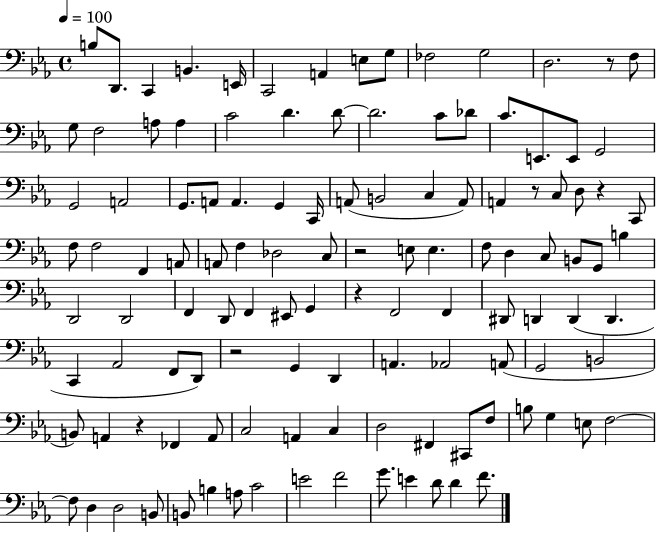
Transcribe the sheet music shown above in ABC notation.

X:1
T:
M:C
L:1/8
Q:1/4=100
K:Eb clef=bass
=B, D,,3/2 C,,2 =B,,3 =E,,/2 | C,,4 =A,,2 =E, G, | _F,4 G,4 | D,6 z F, |
G, F,4 =A, =A,2 | C4 D3 D- | D6 C _D | C3/2 =E,,3/2 =E,, G,,4 |
G,,4 =A,,4 | G,,3/2 =A,, =A,,3 G,,2 C,,/2 | (=A,, =B,,4 C,2 =A,,) | =A,,2 z C, D, z2 C,, |
F, F,4 F,,2 =A,, | =A,, F,2 _D,4 C, | z4 =E, =E,3 | F, D,2 C, =B,, G,, =B,2 |
D,,4 D,,4 | F,,2 D,, F,,2 ^E,, G,,2 | z2 F,,4 F,,2 | ^D,, =D,,2 (=D,,2 =D,,3 |
C,,2 A,,4 F,, D,,) | z4 G,,2 D,,2 | =A,,3 _A,,4 (=A,, | G,,4 =B,,4 |
=B,,) =A,,2 z2 _F,,2 =A,, | C,4 =A,,2 C,2 | D,4 ^F,,2 ^C,, =F, | =B, G,2 =E, F,4- |
F, D,2 D,4 =B,, | =B,, =B,2 =A, C4 | =E4 F4 | G3/2 =E2 D D2 F3/2 |]